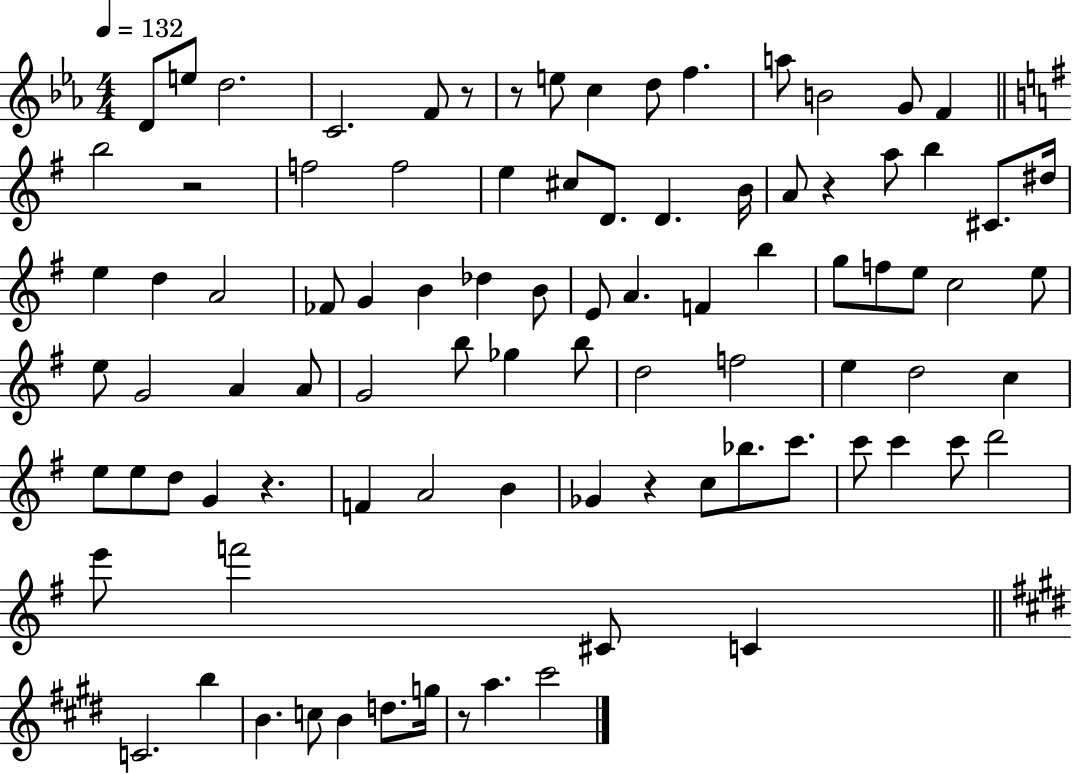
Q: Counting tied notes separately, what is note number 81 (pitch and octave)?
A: D5